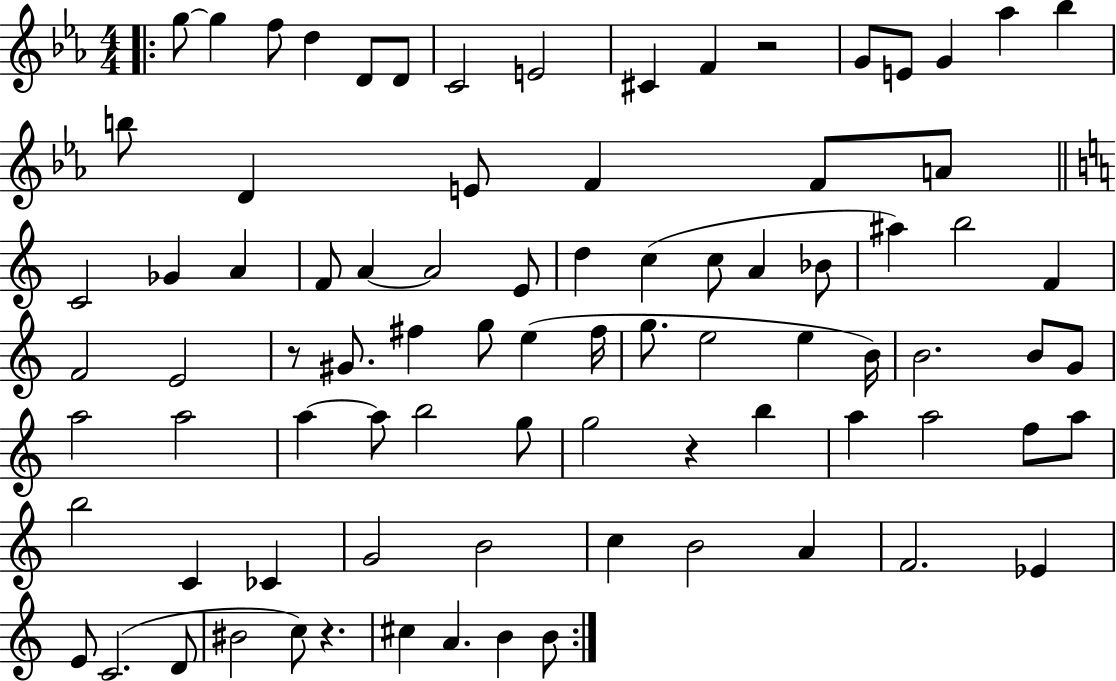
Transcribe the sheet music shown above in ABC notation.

X:1
T:
M:4/4
L:1/8
K:Eb
|: g- g2 f d2 D D | C4 =E4 | ^C2 F2 z4 | G =E G2 a2 b2 |
=b D2 =E F2 F =A ||
K:C
C4 _G2 A2 | F A2- A4 E | d2 (c2 c A2 _B | ^a2) b4 F2 |
F4 E4 | z ^G3/2 ^f2 =g (e2 ^f/2 | g3/2 e4 e2 B/2) | B6 B G |
a4 a4 | a2- a b4 g | g4 z2 b2 | a2 a4 f a |
b4 C2 _C2 | G4 B4 | c2 B4 A2 | F6 _E2 |
E (C6 D | ^B4 c) z3 | ^c2 A3 B2 B :|